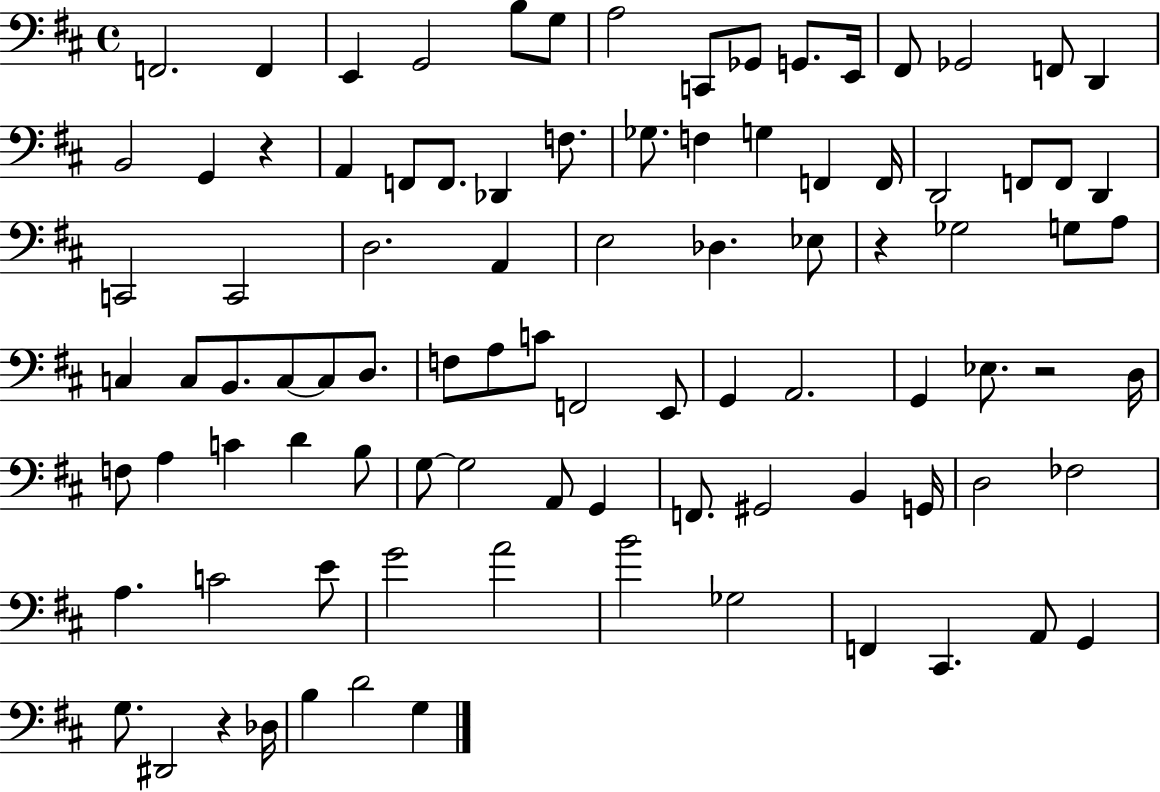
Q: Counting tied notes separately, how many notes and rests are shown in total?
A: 93